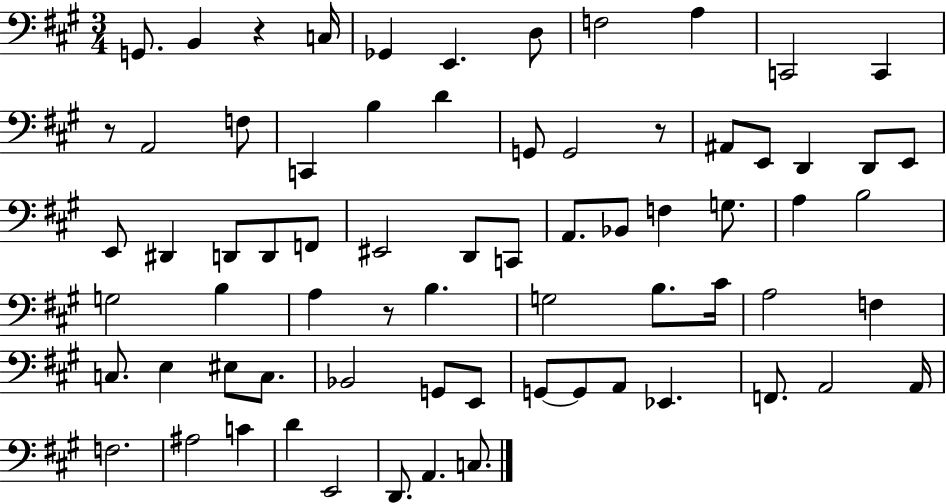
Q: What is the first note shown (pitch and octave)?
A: G2